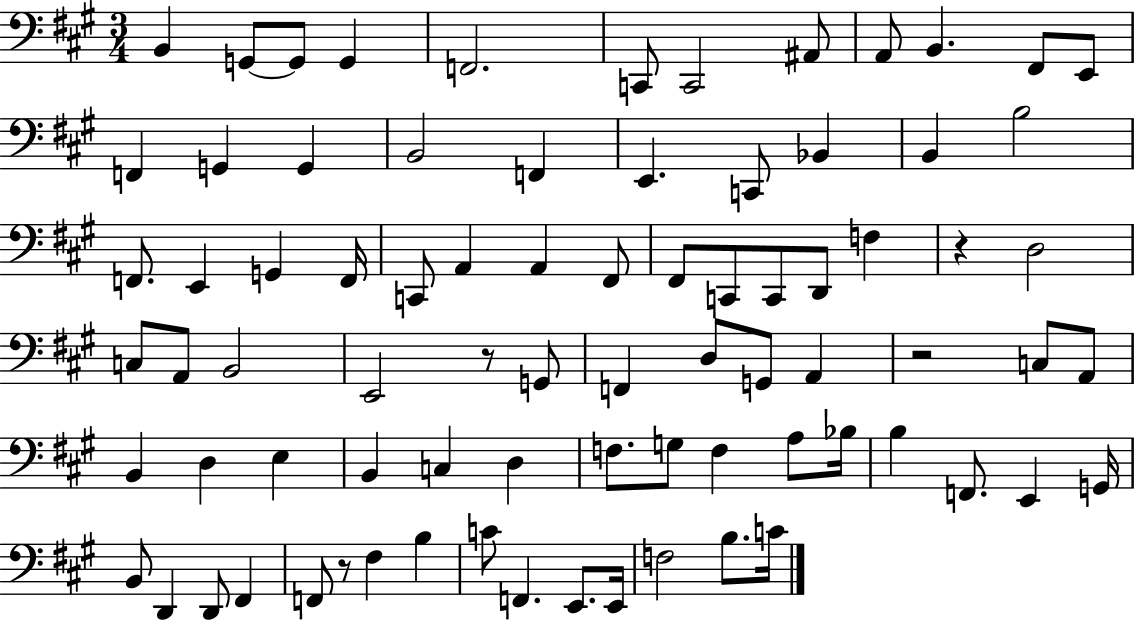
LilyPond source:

{
  \clef bass
  \numericTimeSignature
  \time 3/4
  \key a \major
  b,4 g,8~ g,8 g,4 | f,2. | c,8 c,2 ais,8 | a,8 b,4. fis,8 e,8 | \break f,4 g,4 g,4 | b,2 f,4 | e,4. c,8 bes,4 | b,4 b2 | \break f,8. e,4 g,4 f,16 | c,8 a,4 a,4 fis,8 | fis,8 c,8 c,8 d,8 f4 | r4 d2 | \break c8 a,8 b,2 | e,2 r8 g,8 | f,4 d8 g,8 a,4 | r2 c8 a,8 | \break b,4 d4 e4 | b,4 c4 d4 | f8. g8 f4 a8 bes16 | b4 f,8. e,4 g,16 | \break b,8 d,4 d,8 fis,4 | f,8 r8 fis4 b4 | c'8 f,4. e,8. e,16 | f2 b8. c'16 | \break \bar "|."
}